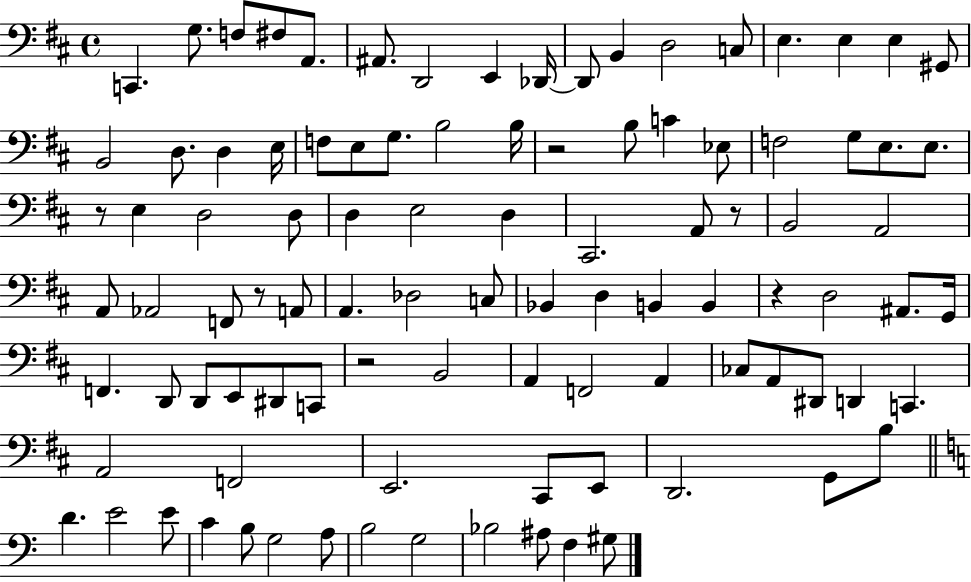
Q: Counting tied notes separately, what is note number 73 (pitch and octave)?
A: A2